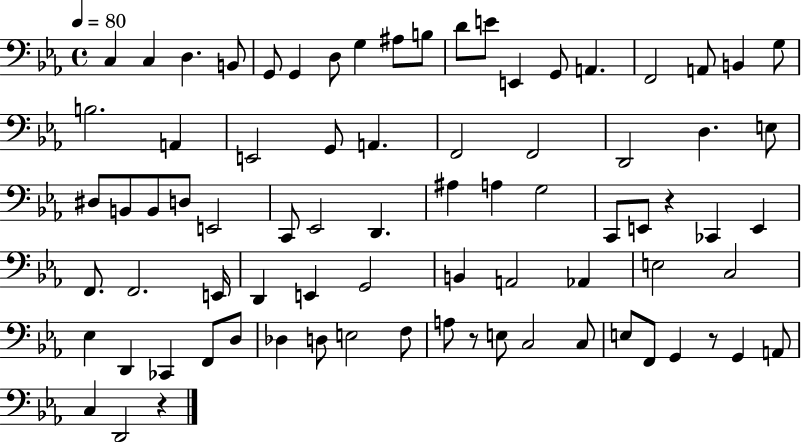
X:1
T:
M:C
L:1/8
Q:1/4=80
K:Eb clef=bass
C,2 C,2 D,3 =B,, | G,, G,,2 D, G,2 ^A, =B, | D =E =E,,2 G,, =A,,3 | F,,4 =A,, =B,,2 G, |
=B,6 =A,,2 | =E,,4 G,, =A,,3 | F,,4 F,,4 | D,,4 D,3 =E, |
^D, =B,, =B,, =D, =E,,4 | C,, E,,4 D,,3 | ^A,2 =A,2 G,4 | C,, =E,, z2 _C,,2 =E,,2 |
F,,3/2 F,,6 =E,,/2 | D,,2 =E,,2 G,,4 | =B,,2 =A,,4 _A,,2 | =E,4 C,4 |
E,2 D,,2 _C,,2 F,, D, | _D,2 =D, =E,4 F, | =A, z =E, C,4 C, | =E, F,, G,,2 z G,,2 =A,, |
C,2 D,,4 z2 |]